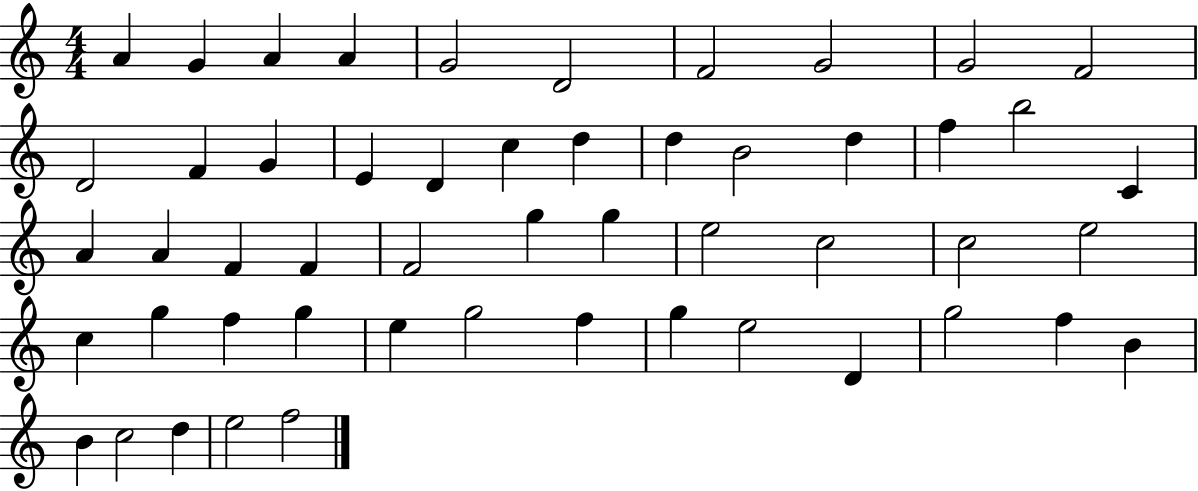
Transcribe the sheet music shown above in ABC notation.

X:1
T:
M:4/4
L:1/8
K:C
A2 G2 A2 A2 | G4 D4 | F4 G4 | G4 F4 |
D4 F2 G2 | E2 D2 c2 d2 | d2 B4 d2 | f2 b4 C2 |
A2 A2 F2 F2 | F4 g2 g2 | e4 c4 | c4 e4 |
c2 g2 f2 g2 | e2 g4 f2 | g2 e4 D2 | g4 f2 B2 |
B2 c4 d2 | e4 f4 |]